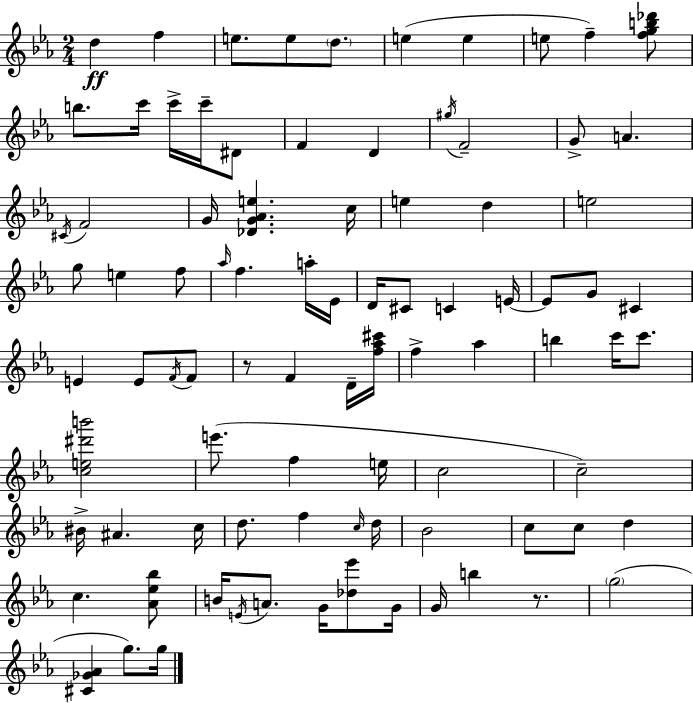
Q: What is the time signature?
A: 2/4